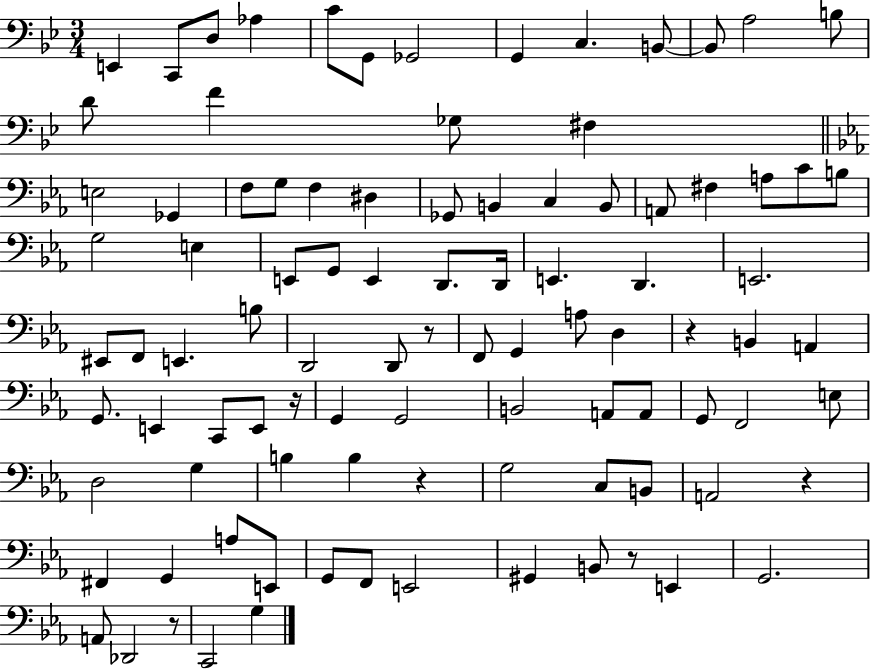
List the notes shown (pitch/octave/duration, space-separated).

E2/q C2/e D3/e Ab3/q C4/e G2/e Gb2/h G2/q C3/q. B2/e B2/e A3/h B3/e D4/e F4/q Gb3/e F#3/q E3/h Gb2/q F3/e G3/e F3/q D#3/q Gb2/e B2/q C3/q B2/e A2/e F#3/q A3/e C4/e B3/e G3/h E3/q E2/e G2/e E2/q D2/e. D2/s E2/q. D2/q. E2/h. E#2/e F2/e E2/q. B3/e D2/h D2/e R/e F2/e G2/q A3/e D3/q R/q B2/q A2/q G2/e. E2/q C2/e E2/e R/s G2/q G2/h B2/h A2/e A2/e G2/e F2/h E3/e D3/h G3/q B3/q B3/q R/q G3/h C3/e B2/e A2/h R/q F#2/q G2/q A3/e E2/e G2/e F2/e E2/h G#2/q B2/e R/e E2/q G2/h. A2/e Db2/h R/e C2/h G3/q